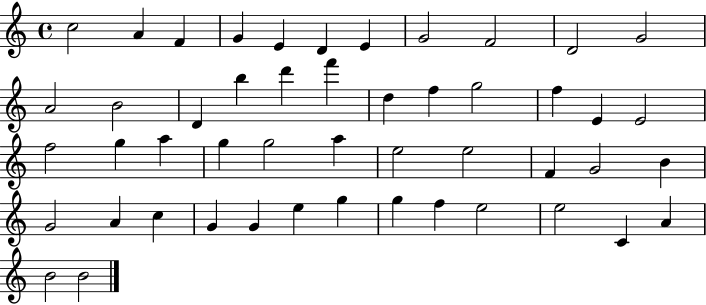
X:1
T:
M:C
L:1/8
K:C
c4 A2 F2 | G2 E2 D2 E2 | G4 F4 | D4 G4 |
A4 B4 | D2 b2 d'2 f'2 | d2 f2 g4 | f2 E2 E4 |
f4 g2 a2 | g2 g4 a2 | e4 e4 | F2 G4 B2 |
G4 A2 c2 | G2 G2 e2 g2 | g2 f2 e4 | e4 C2 A2 |
B4 B4 |]